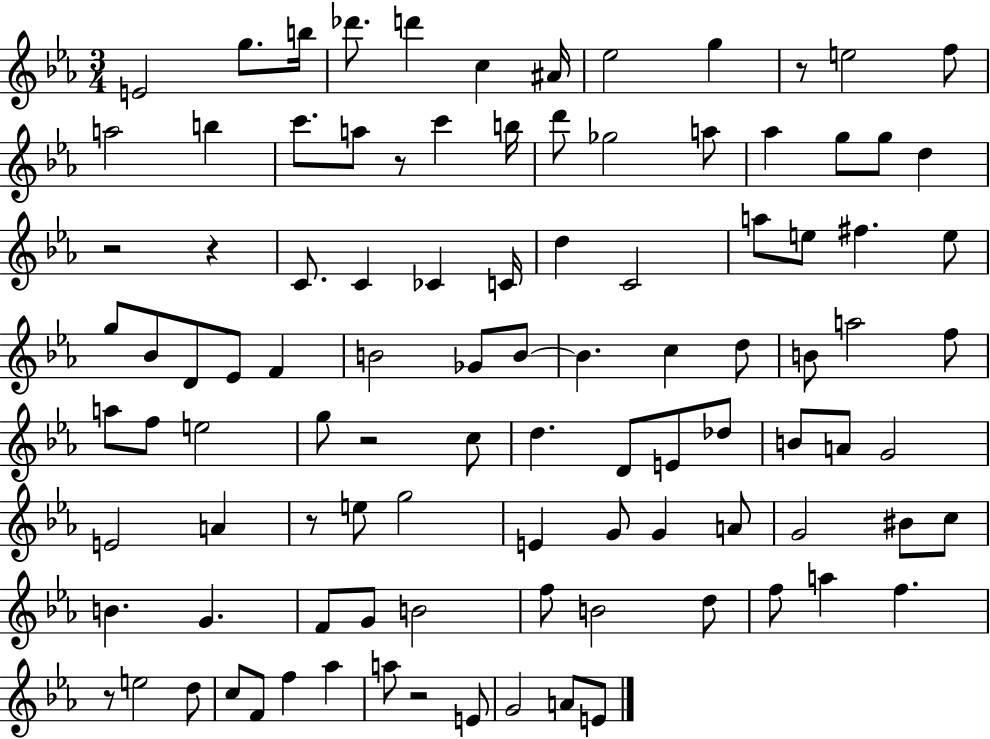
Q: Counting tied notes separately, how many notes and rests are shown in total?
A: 101